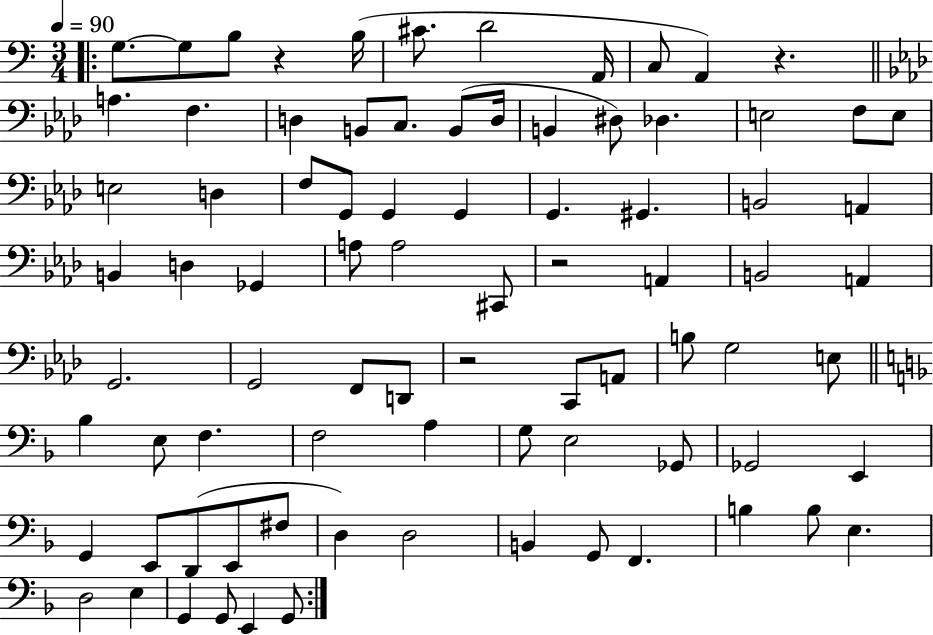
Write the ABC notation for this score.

X:1
T:
M:3/4
L:1/8
Q:1/4=90
K:C clef=bass
|: G,3/2- G, B, z2 (B,/2 | ^C3/2 D4 A,,/2 | C, A,,2) z3 ||
K:Ab clef=bass
=A,3 F,3 | =D,2 =B,, C,3/2 (=B,, =D,/2 | =B,,2 ^D,) _D,3 | =E,4 F, =E, |
=E,4 =D,2 | F, G,, G,,2 G,,2 | G,,3 ^G,,3 | =B,,4 =A,,2 |
=B,,2 =D,2 _G,,2 | =A, =A,4 ^C,, | z4 =A,,2 | =B,,4 =A,,2 |
G,,6 | G,,4 F,, =D,, | z4 C,, =A,, | =B, G,4 =E, ||
K:Dm clef=bass
B,2 E, F,3 | F,4 A,2 | G, E,4 _G,, | _G,,4 E,,2 |
G,,2 E,, (D,, E,, ^F, | D,2) D,4 | =B,,2 G,, F,,3 | =B,2 =B, E,3 |
D,4 E,2 | G,,2 G,, E,,2 G,, :|